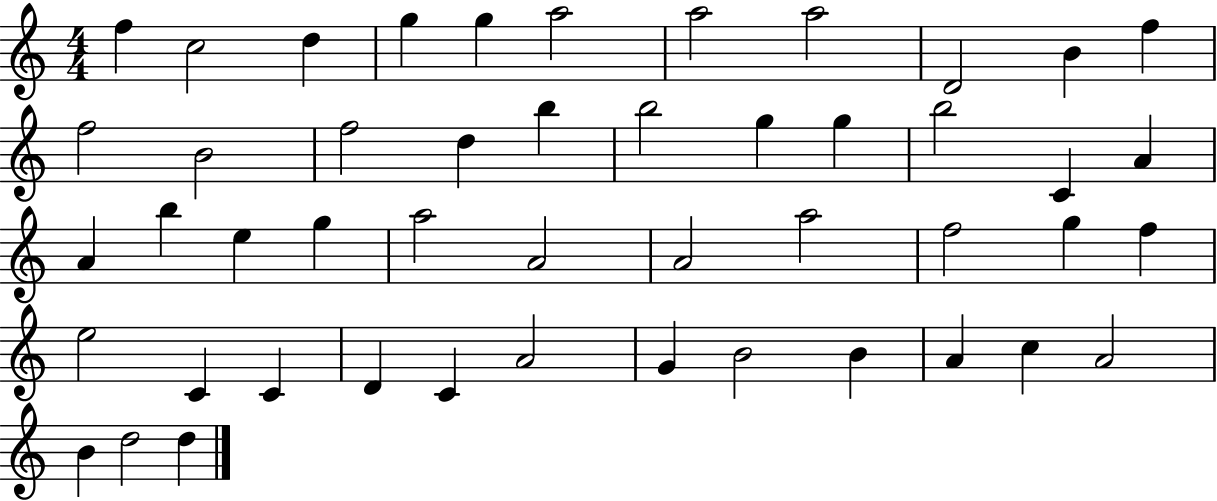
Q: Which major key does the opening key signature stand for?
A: C major